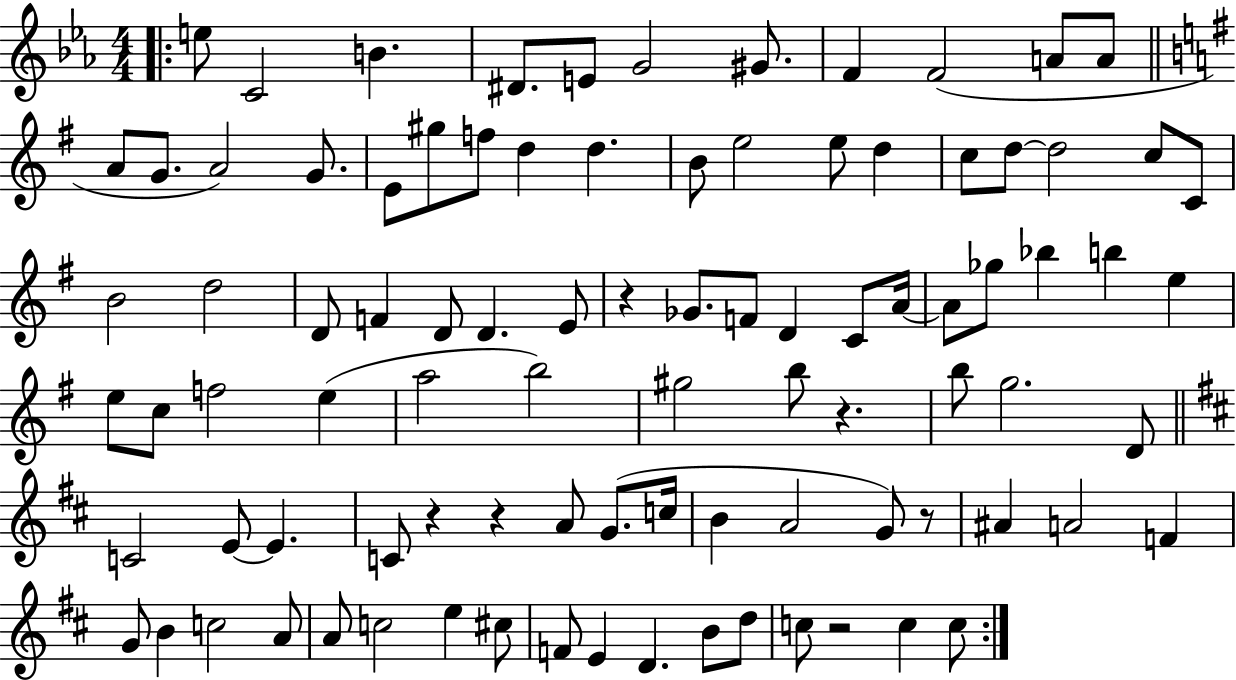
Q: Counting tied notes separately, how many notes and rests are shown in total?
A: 92